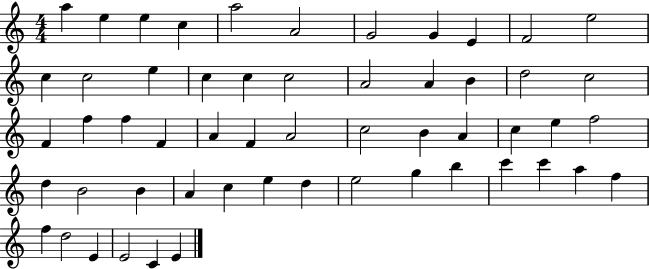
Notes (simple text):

A5/q E5/q E5/q C5/q A5/h A4/h G4/h G4/q E4/q F4/h E5/h C5/q C5/h E5/q C5/q C5/q C5/h A4/h A4/q B4/q D5/h C5/h F4/q F5/q F5/q F4/q A4/q F4/q A4/h C5/h B4/q A4/q C5/q E5/q F5/h D5/q B4/h B4/q A4/q C5/q E5/q D5/q E5/h G5/q B5/q C6/q C6/q A5/q F5/q F5/q D5/h E4/q E4/h C4/q E4/q